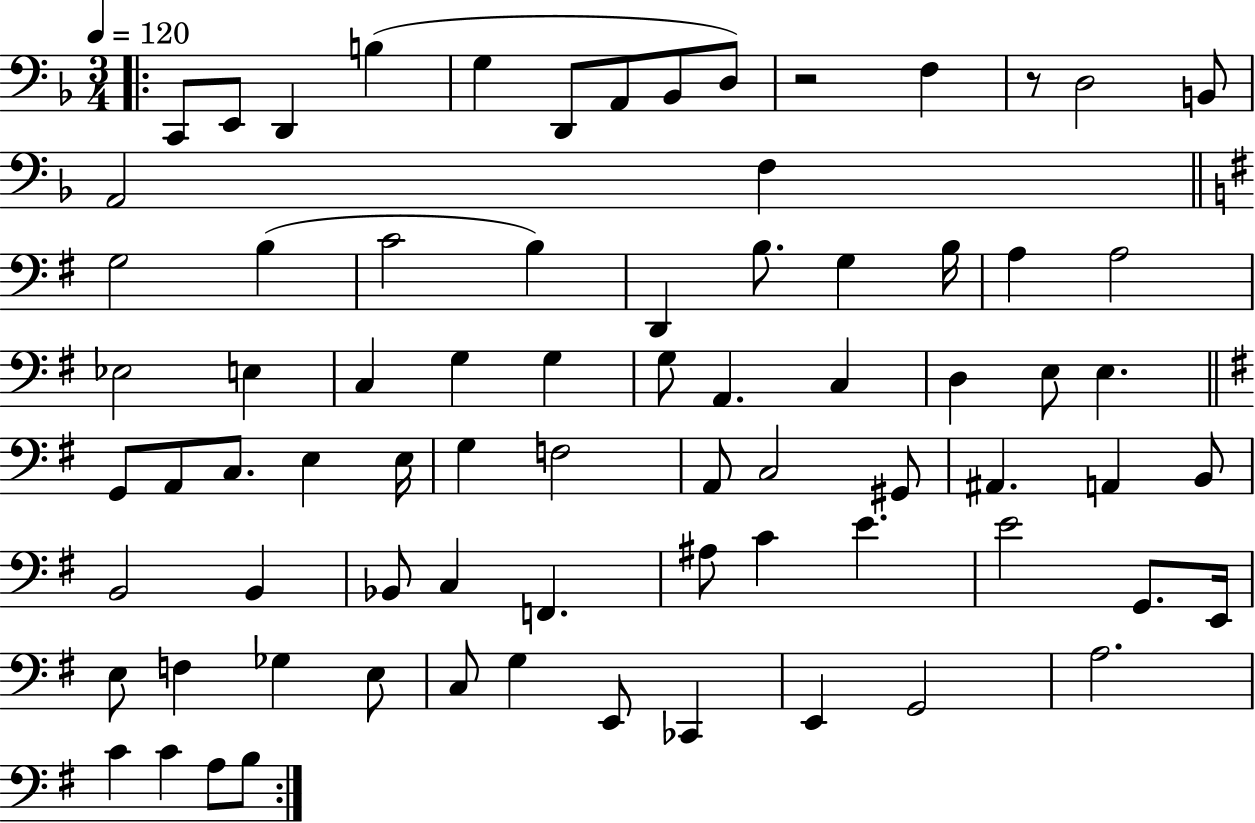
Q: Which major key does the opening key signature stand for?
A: F major